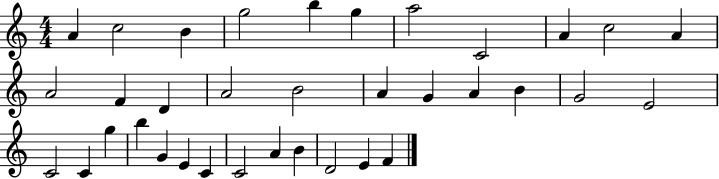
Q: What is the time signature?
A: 4/4